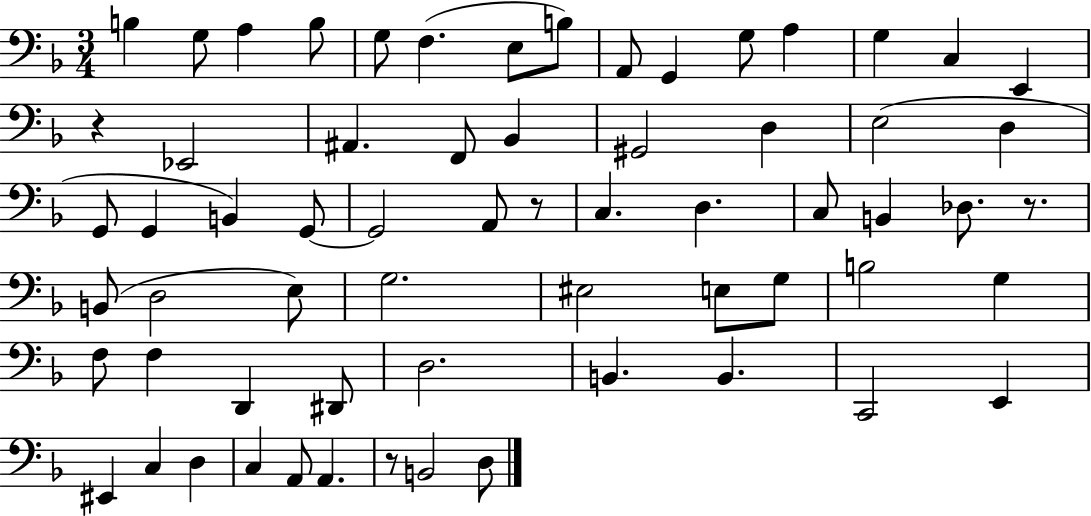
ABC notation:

X:1
T:
M:3/4
L:1/8
K:F clef=bass
=B,2 G, A,2 =B, | G, (F,3 E, =B,) | A,, G,,2 G, A,2 | G,2 C,2 E,,2 |
z2 _E,,4 | ^A,,3 F,, B,,2 | ^G,,4 D,2 | (E,4 D,2 |
G,, G,,2 =B,,2) G,,- | G,,4 A,, z | C,3 D,3 | C, =B,,2 _D,3/2 z3/2 |
(=B,, D,4 E,) | G,6 | ^E,4 =E, G, | =B,4 G,2 |
F, F,2 D,,2 ^D,, | D,6 | =B,,3 =B,,3 | C,,4 E,,2 |
^E,,2 C,2 D,2 | C,2 A,, A,,3 | z =B,,4 D, |]